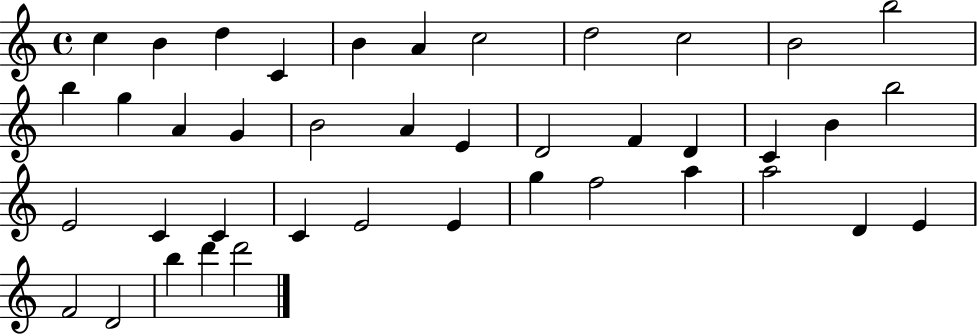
C5/q B4/q D5/q C4/q B4/q A4/q C5/h D5/h C5/h B4/h B5/h B5/q G5/q A4/q G4/q B4/h A4/q E4/q D4/h F4/q D4/q C4/q B4/q B5/h E4/h C4/q C4/q C4/q E4/h E4/q G5/q F5/h A5/q A5/h D4/q E4/q F4/h D4/h B5/q D6/q D6/h